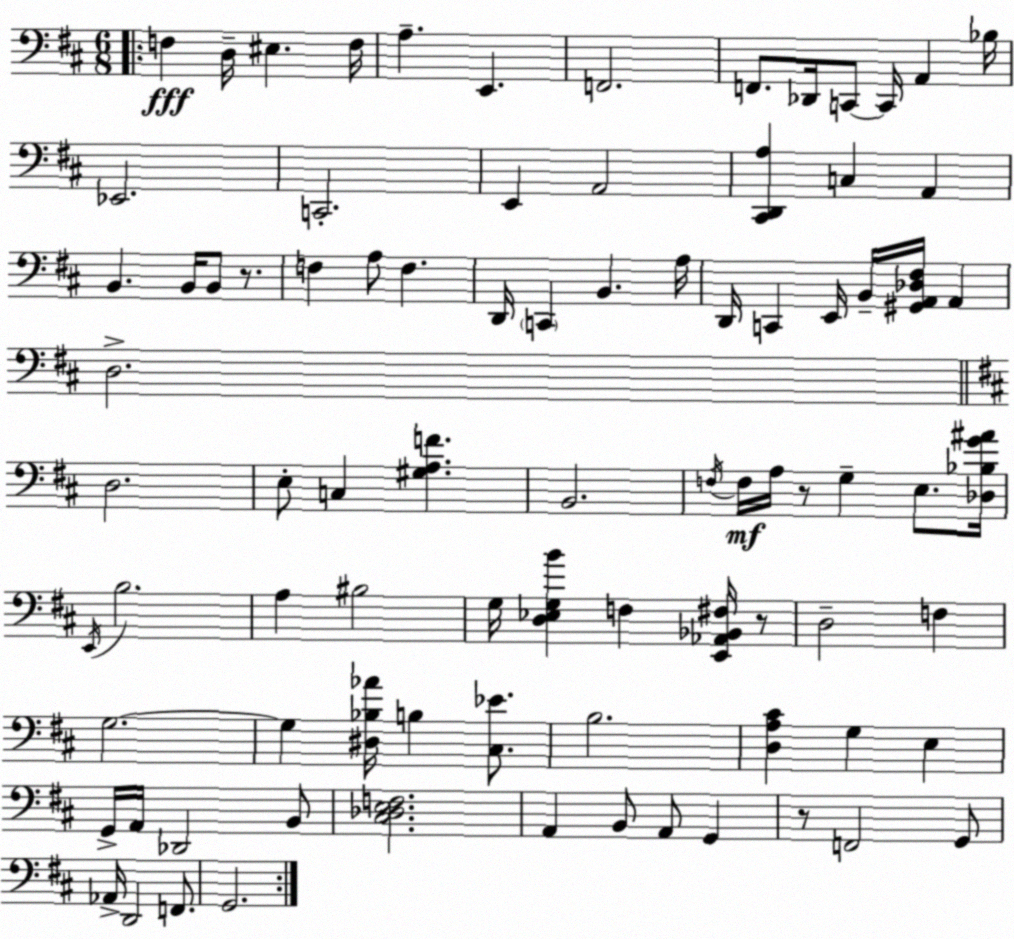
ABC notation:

X:1
T:
M:6/8
L:1/8
K:D clef=bass
|: !fff!=F,2 !tenuto!D,/2 ^E,3 =F,/2 | !tenuto!A,3 E,,3 | =F,,6 | =F,,3/2 _D,,/2 =C,,- =C,,/2 A,,2 _B,/2 |
_E,,6 | .=C,,6 | E,,2 A,,4 | [C,,D,,A,]2 =C,2 A,,2 |
B,,3 B,,/2 B,, z3/2 | =F,2 A, =F,3 | D,,/2 =C,,2 B,,3 A,/2 | D,,/2 =C,,2 E,,/2 !tenuto!B,,/2 [^G,,A,,_D,F,]/2 A,,2 |
!accent!D,6 ||
K:Bm clef=bass
D,6 | .E, =C,2 [^G,A,=F]3 | B,,6 | {/=F,/2} !mf!=F,/2 A,/2 z !tenuto!G,2 E,3/2 [_D,_B,G^A]/2 |
{/E,,/2} B,6 | A,2 ^B,4 | G,/2 [D,_E,G,B]2 =F,2 [=E,,_A,,_B,,^F,]/2 z | !tenuto!D,4 =F,2 |
G,6- | G,2 [^D,_B,_A]/2 =B,2 [C,_E]3/2 | B,6 | [D,A,C]2 G,2 E,2 |
!accent!G,,/2 A,,/2 _D,,4 B,, | [C,_D,E,=F,]6 | A,,2 B,, A,, G,,2 | z =F,,4 G,, |
!accent!_A,,/2 D,,4 =F,,3/2 | G,,6 :|